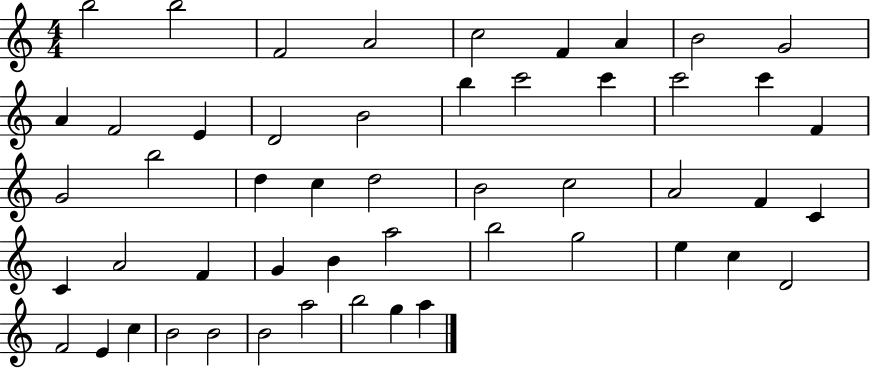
{
  \clef treble
  \numericTimeSignature
  \time 4/4
  \key c \major
  b''2 b''2 | f'2 a'2 | c''2 f'4 a'4 | b'2 g'2 | \break a'4 f'2 e'4 | d'2 b'2 | b''4 c'''2 c'''4 | c'''2 c'''4 f'4 | \break g'2 b''2 | d''4 c''4 d''2 | b'2 c''2 | a'2 f'4 c'4 | \break c'4 a'2 f'4 | g'4 b'4 a''2 | b''2 g''2 | e''4 c''4 d'2 | \break f'2 e'4 c''4 | b'2 b'2 | b'2 a''2 | b''2 g''4 a''4 | \break \bar "|."
}